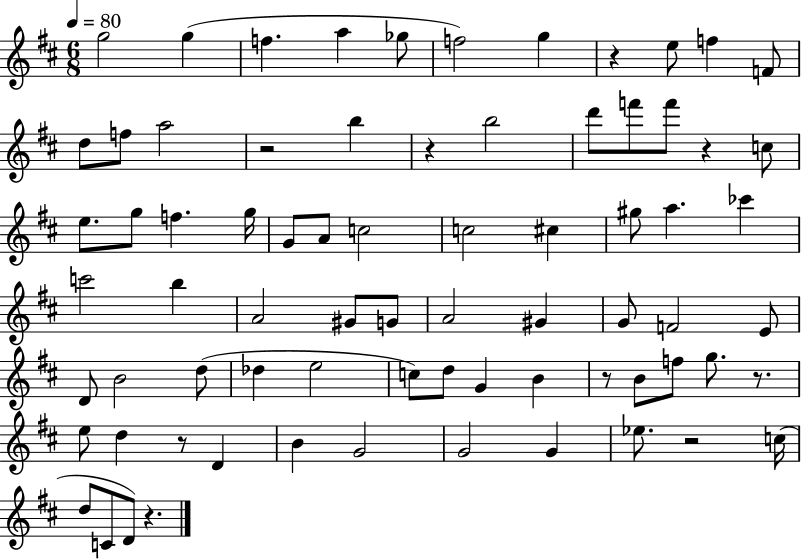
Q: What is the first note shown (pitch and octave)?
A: G5